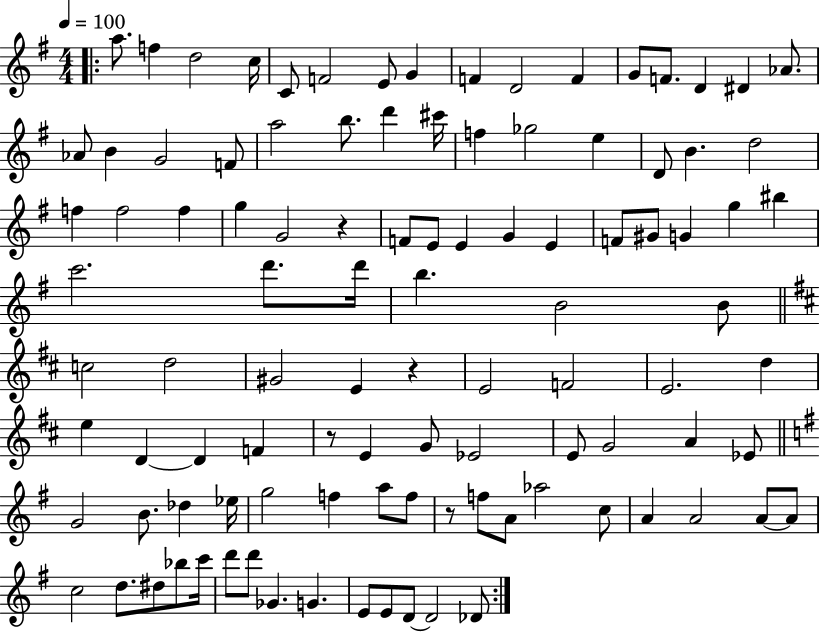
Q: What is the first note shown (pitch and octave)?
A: A5